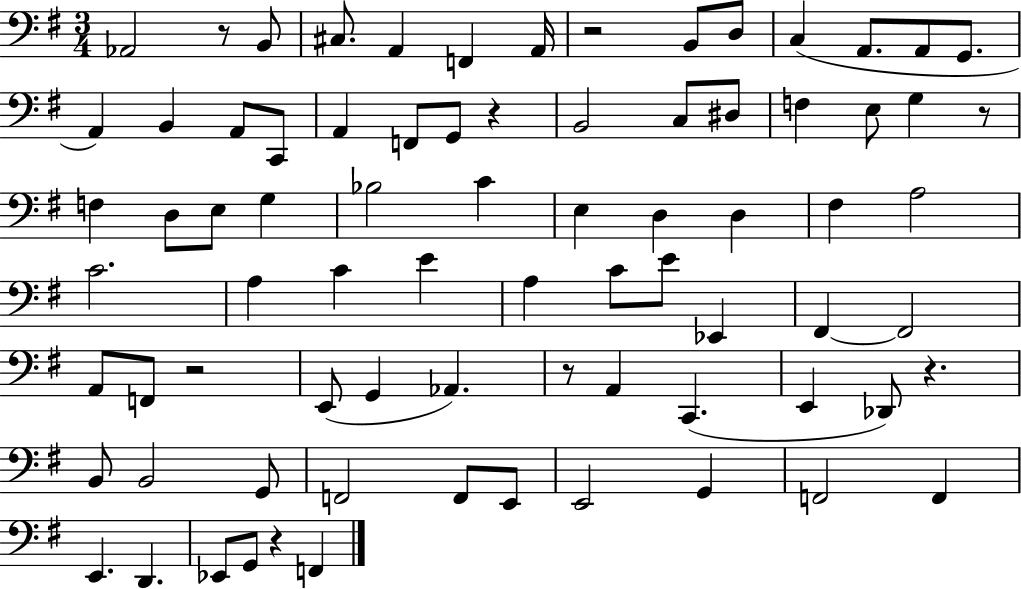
Ab2/h R/e B2/e C#3/e. A2/q F2/q A2/s R/h B2/e D3/e C3/q A2/e. A2/e G2/e. A2/q B2/q A2/e C2/e A2/q F2/e G2/e R/q B2/h C3/e D#3/e F3/q E3/e G3/q R/e F3/q D3/e E3/e G3/q Bb3/h C4/q E3/q D3/q D3/q F#3/q A3/h C4/h. A3/q C4/q E4/q A3/q C4/e E4/e Eb2/q F#2/q F#2/h A2/e F2/e R/h E2/e G2/q Ab2/q. R/e A2/q C2/q. E2/q Db2/e R/q. B2/e B2/h G2/e F2/h F2/e E2/e E2/h G2/q F2/h F2/q E2/q. D2/q. Eb2/e G2/e R/q F2/q